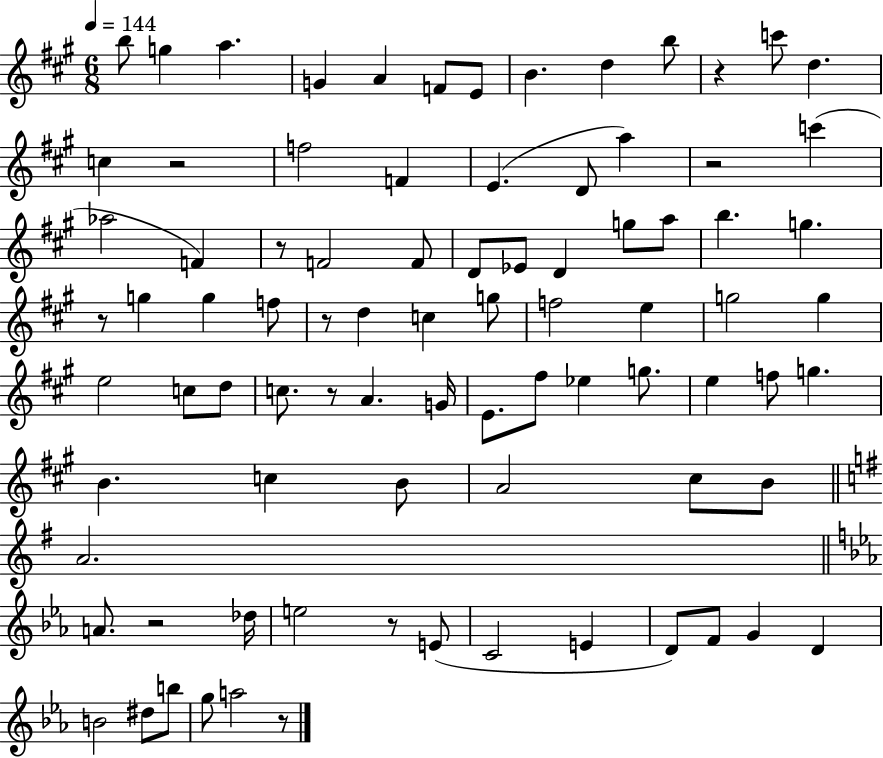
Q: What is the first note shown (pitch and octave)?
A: B5